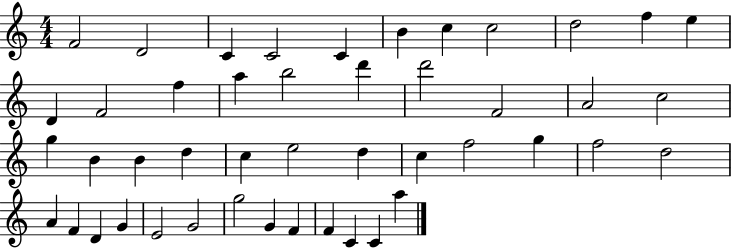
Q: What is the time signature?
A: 4/4